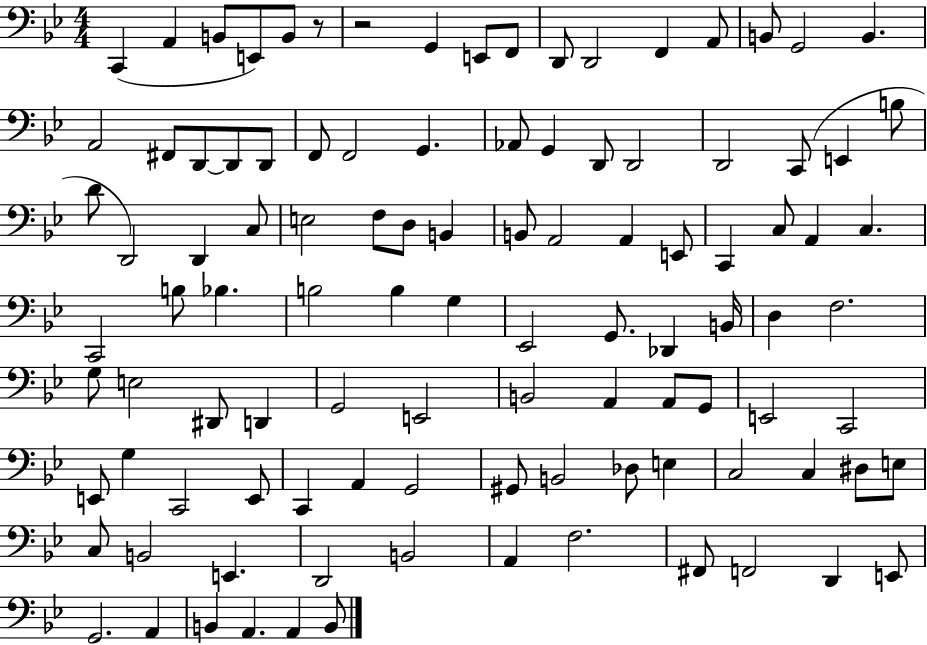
X:1
T:
M:4/4
L:1/8
K:Bb clef=bass
(C,,2 A,,2 =B,, =E,,) =B,, z | z4 G,,2 =E,, F,, | D,, D,,4 F,,2 A,, | =B,, G,,4 =B,,3 |
A,,4 ^F,, D,,- D,, D,, | F,, F,,4 G,,3 | _A,, G,,2 D,, D,,4 | D,,4 (C,, =E,,2 =B, |
D D,,4) D,,2 C, | =E,4 F, D, =B,,2 | =B,, A,,4 A,,2 =E,, | C,,2 C, A,,2 C,3 |
C,,4 =B, _B,3 | =B,4 =B,2 G,2 | E,,4 G,,3/2 _D,,2 =B,,/2 | D,2 F,6 |
G, =E,4 ^D,, =D,,2 | G,,4 =E,,4 | =B,,4 A,,2 A,, G,, | =E,,4 C,,4 |
=E,, G,2 C,,4 =E,, | C,,2 A,,2 G,,4 | ^G,, =B,,4 _D, =E,2 | C,4 C,2 ^D, =E, |
C, =B,,4 =E,,3 | D,,4 =B,,4 | A,,2 F,6 | ^F,, =F,,4 D,,2 =E,, |
G,,6 A,,2 | =B,,2 A,,3 A,,2 =B,, |]